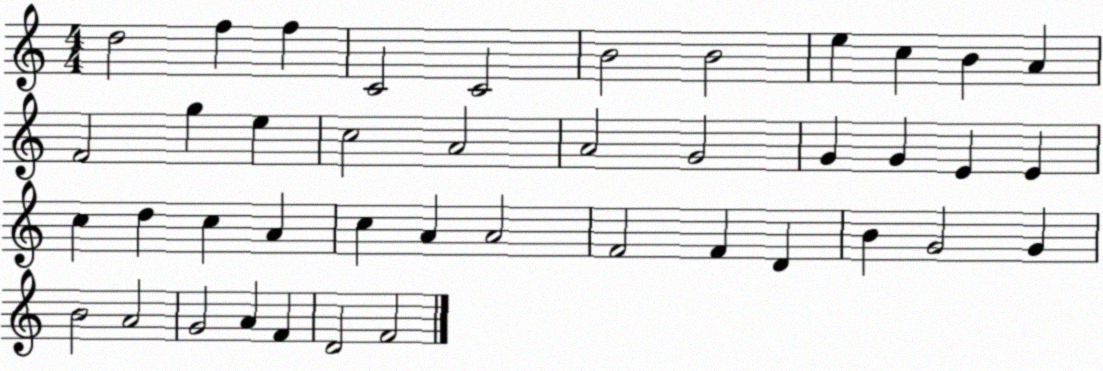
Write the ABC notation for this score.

X:1
T:
M:4/4
L:1/8
K:C
d4 f2 f2 | C4 C4 | B4 B4 | e2 c2 B2 A2 |
F4 g2 e2 | c4 A4 | A4 G4 | G2 G2 E2 E2 |
c2 d2 c2 A2 | c2 A2 A4 | F4 F2 D2 | B2 G4 G2 |
B4 A4 | G4 A2 F2 | D4 F4 |]